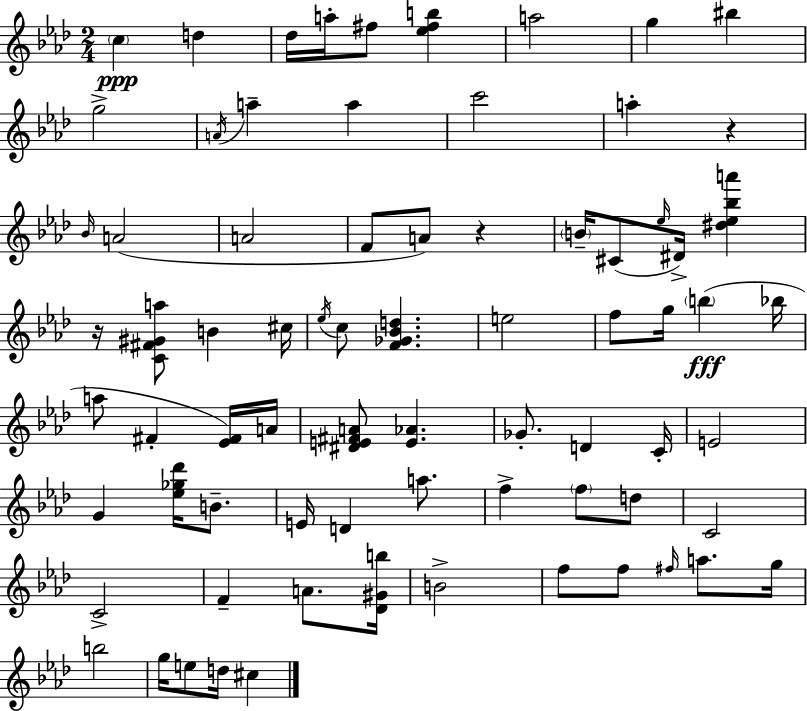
X:1
T:
M:2/4
L:1/8
K:Ab
!ppp!c2 =d2 | d/2 .=a/2 ^f [e^f=b]2 | =a4 | g2 ^b2 |
!accent!g4 | {/=A/2} !tenuto!=a2 =a2 | c'4 | .=a2 z2 |
{B/2} (=A4 | =A4 | F =A) z2 | !tenuto!=B/2 (^C {e/2} !accent!^D/2) [^de_b=a']2 |
z/2 [C^F^G=a] =B2 ^c/2 | {/e/2} c [F_GB=d]3 | =e4 | f g/2 (!fff!=b2 _b/2 |
=a .^F2 [E^F]/2) =A/2 | [^D=E^F=A] [=E_A]3 | ._G3/2 =D2 .C/2 | =E4 |
G2 [e_gd']/2 !tenuto!=B3/2 | =E/2 =D2 =a3/2 | !accent!f2 f =d | C4 |
!accent!C4 | !tenuto!F2 =A3/2 [D^G=b]/2 | !accent!=B4 | f f {^f/2} =a3/2 g/2 |
=b4 | g/2 =e =d/2 ^c2 |]